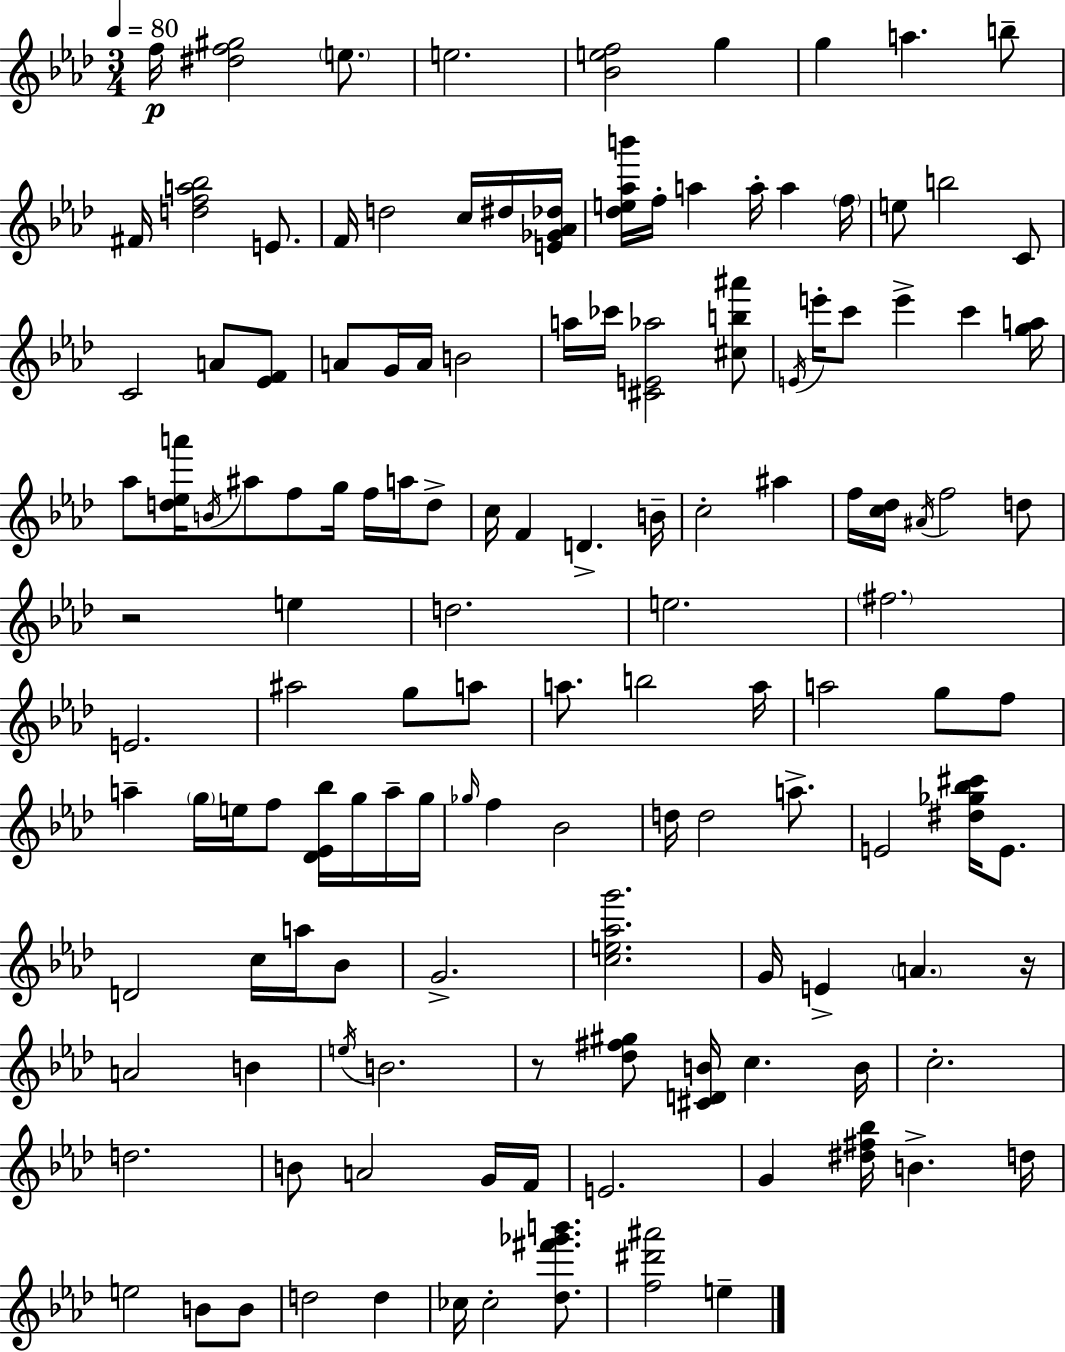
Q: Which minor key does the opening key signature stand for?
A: F minor